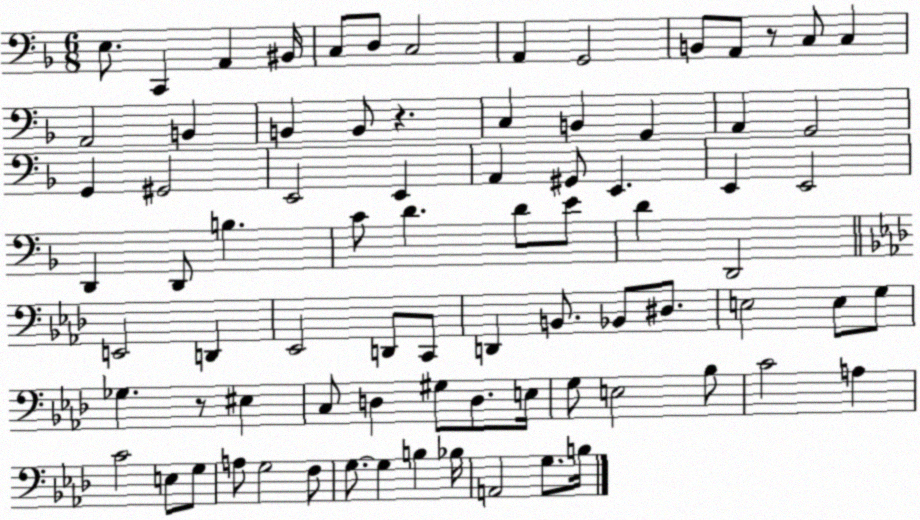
X:1
T:
M:6/8
L:1/8
K:F clef=bass
E,3/2 C,,2 A,,2 ^B,,/2 | C, D, C,4 | A,,2 G,,4 | =B,, A,, z C, C,2 |
A,,4 =B,,2 | =B,,2 =B,, z3 | C,2 =B,,2 G,,2 | A,,2 G,,4 |
G,,2 ^G,,4 | E,,4 E,,2 | A,,2 ^G,, E,,3 | E,,2 E,,4 |
D,,2 D,, =B,3 | C D3 D E | D2 D,,4 ||
K:Ab clef=bass
=E,,4 =D,,2 | E,,4 =D,, C,, | =D,,2 =B,,3/2 _B,, ^D,3/2 | =E,4 =E, G, |
_G,3 z ^E,2 | C, =D,2 ^G, =D,3/2 =E,/2 | G, =E,4 B, | C4 =A,2 |
C4 =E, G, | =A, G,4 F, | G,3/2- G,2 =B,2 _B,/2 | =A,,4 G,3/2 =B,/2 |]